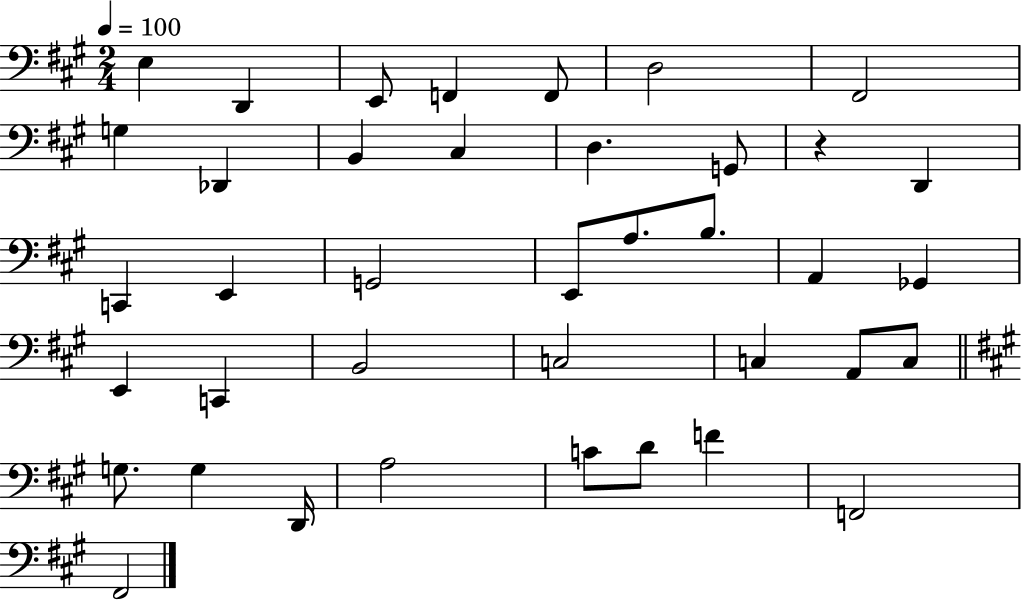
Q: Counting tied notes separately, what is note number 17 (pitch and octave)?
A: G2